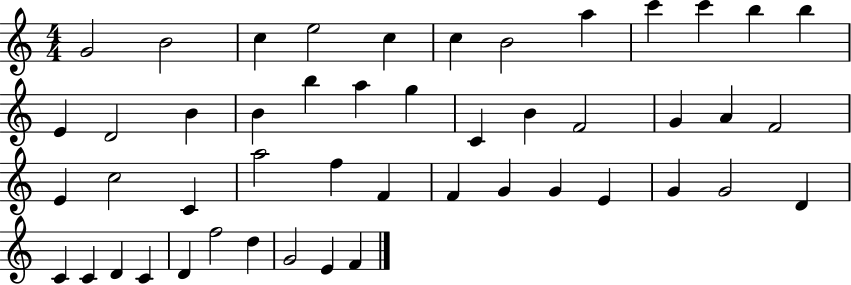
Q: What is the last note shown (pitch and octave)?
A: F4